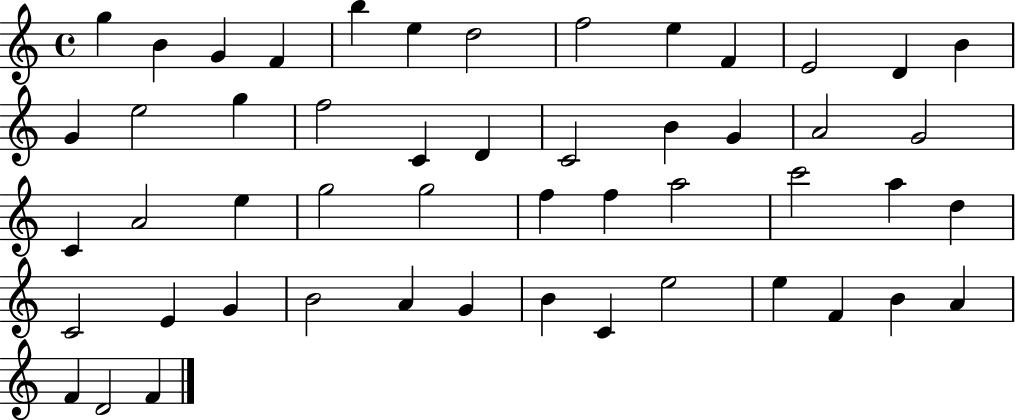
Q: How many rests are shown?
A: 0